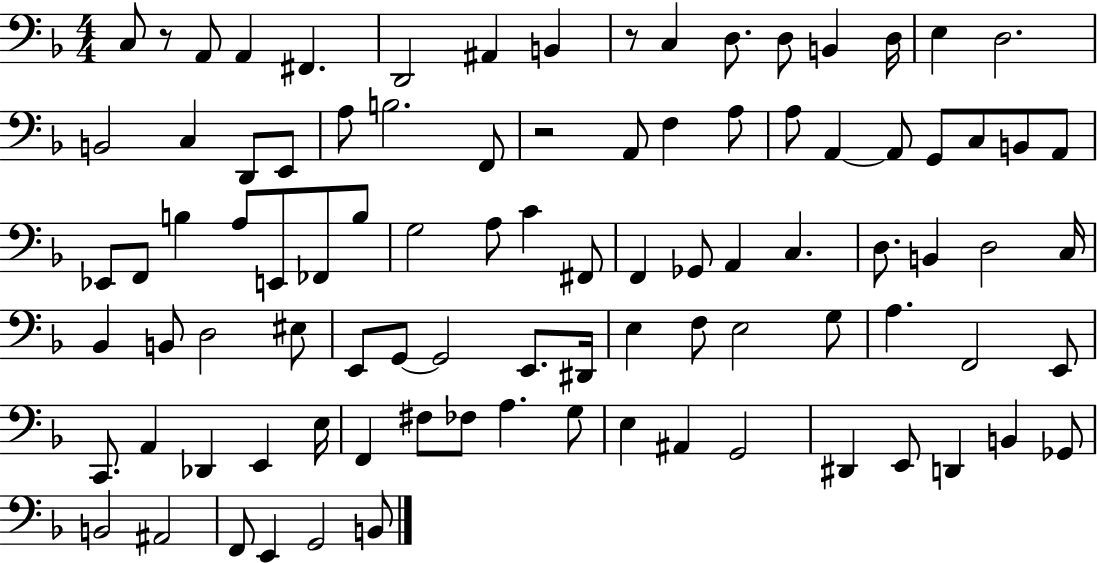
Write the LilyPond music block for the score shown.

{
  \clef bass
  \numericTimeSignature
  \time 4/4
  \key f \major
  c8 r8 a,8 a,4 fis,4. | d,2 ais,4 b,4 | r8 c4 d8. d8 b,4 d16 | e4 d2. | \break b,2 c4 d,8 e,8 | a8 b2. f,8 | r2 a,8 f4 a8 | a8 a,4~ a,8 g,8 c8 b,8 a,8 | \break ees,8 f,8 b4 a8 e,8 fes,8 b8 | g2 a8 c'4 fis,8 | f,4 ges,8 a,4 c4. | d8. b,4 d2 c16 | \break bes,4 b,8 d2 eis8 | e,8 g,8~ g,2 e,8. dis,16 | e4 f8 e2 g8 | a4. f,2 e,8 | \break c,8. a,4 des,4 e,4 e16 | f,4 fis8 fes8 a4. g8 | e4 ais,4 g,2 | dis,4 e,8 d,4 b,4 ges,8 | \break b,2 ais,2 | f,8 e,4 g,2 b,8 | \bar "|."
}